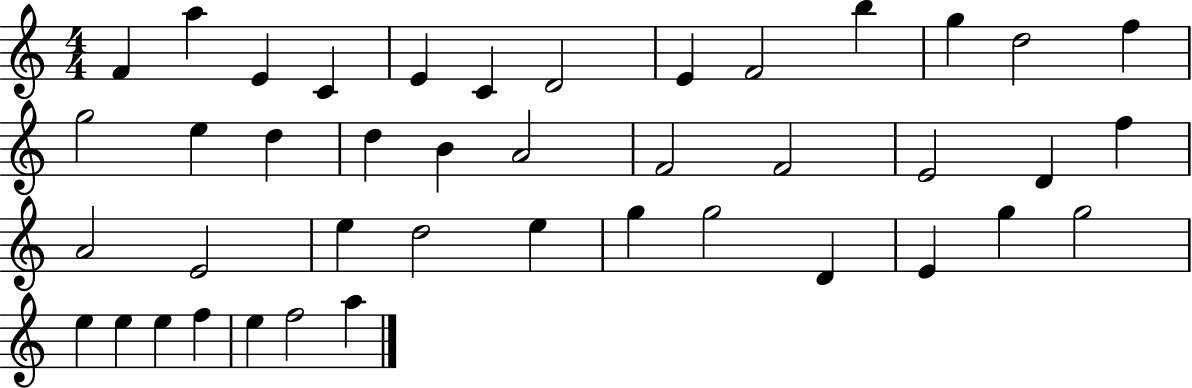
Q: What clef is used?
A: treble